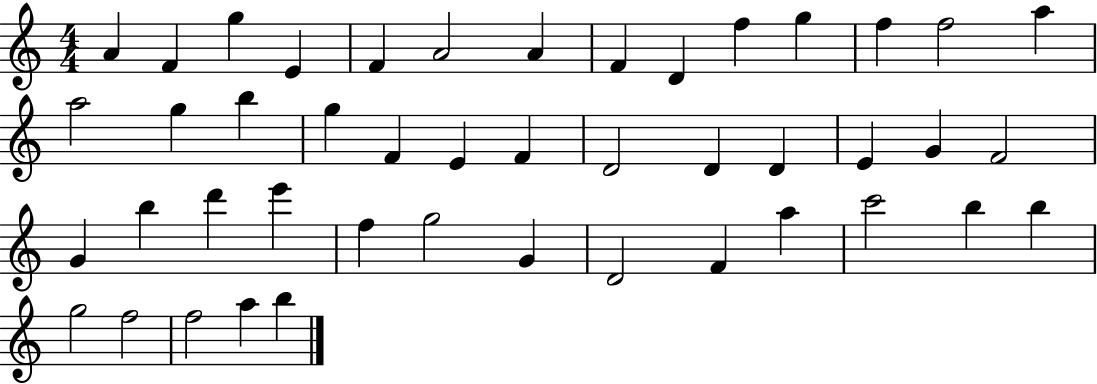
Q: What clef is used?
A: treble